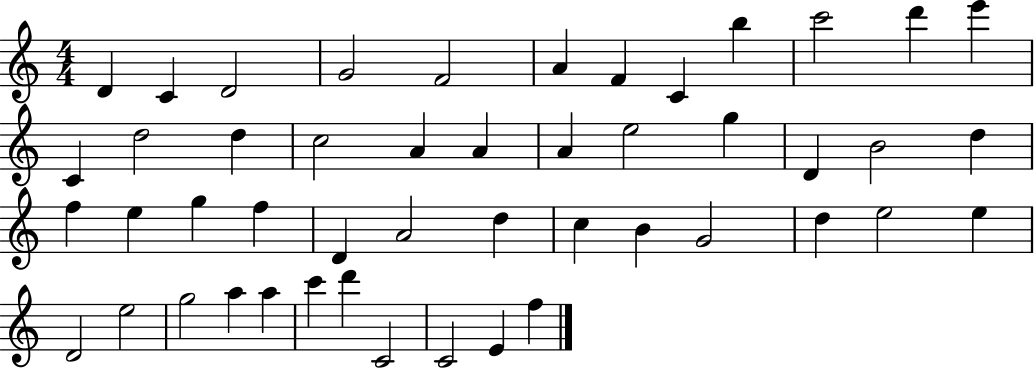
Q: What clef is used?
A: treble